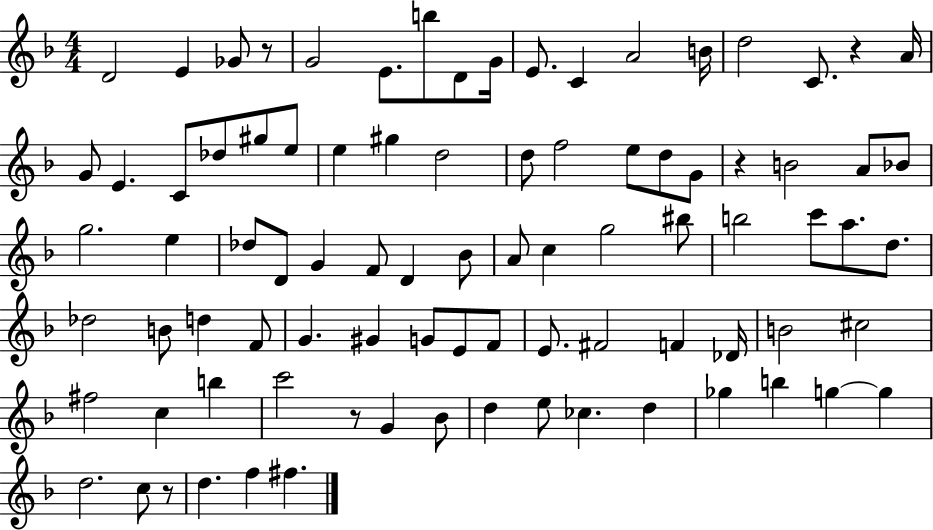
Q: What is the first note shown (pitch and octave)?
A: D4